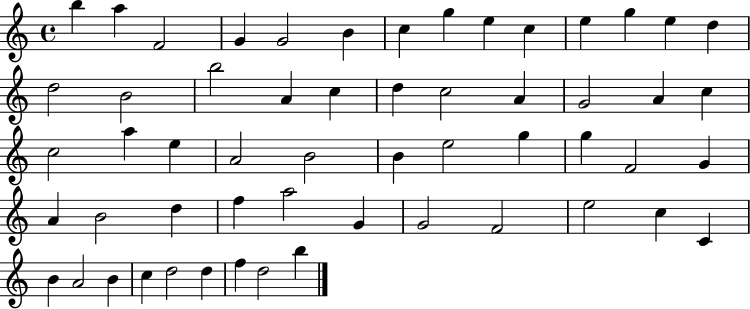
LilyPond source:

{
  \clef treble
  \time 4/4
  \defaultTimeSignature
  \key c \major
  b''4 a''4 f'2 | g'4 g'2 b'4 | c''4 g''4 e''4 c''4 | e''4 g''4 e''4 d''4 | \break d''2 b'2 | b''2 a'4 c''4 | d''4 c''2 a'4 | g'2 a'4 c''4 | \break c''2 a''4 e''4 | a'2 b'2 | b'4 e''2 g''4 | g''4 f'2 g'4 | \break a'4 b'2 d''4 | f''4 a''2 g'4 | g'2 f'2 | e''2 c''4 c'4 | \break b'4 a'2 b'4 | c''4 d''2 d''4 | f''4 d''2 b''4 | \bar "|."
}